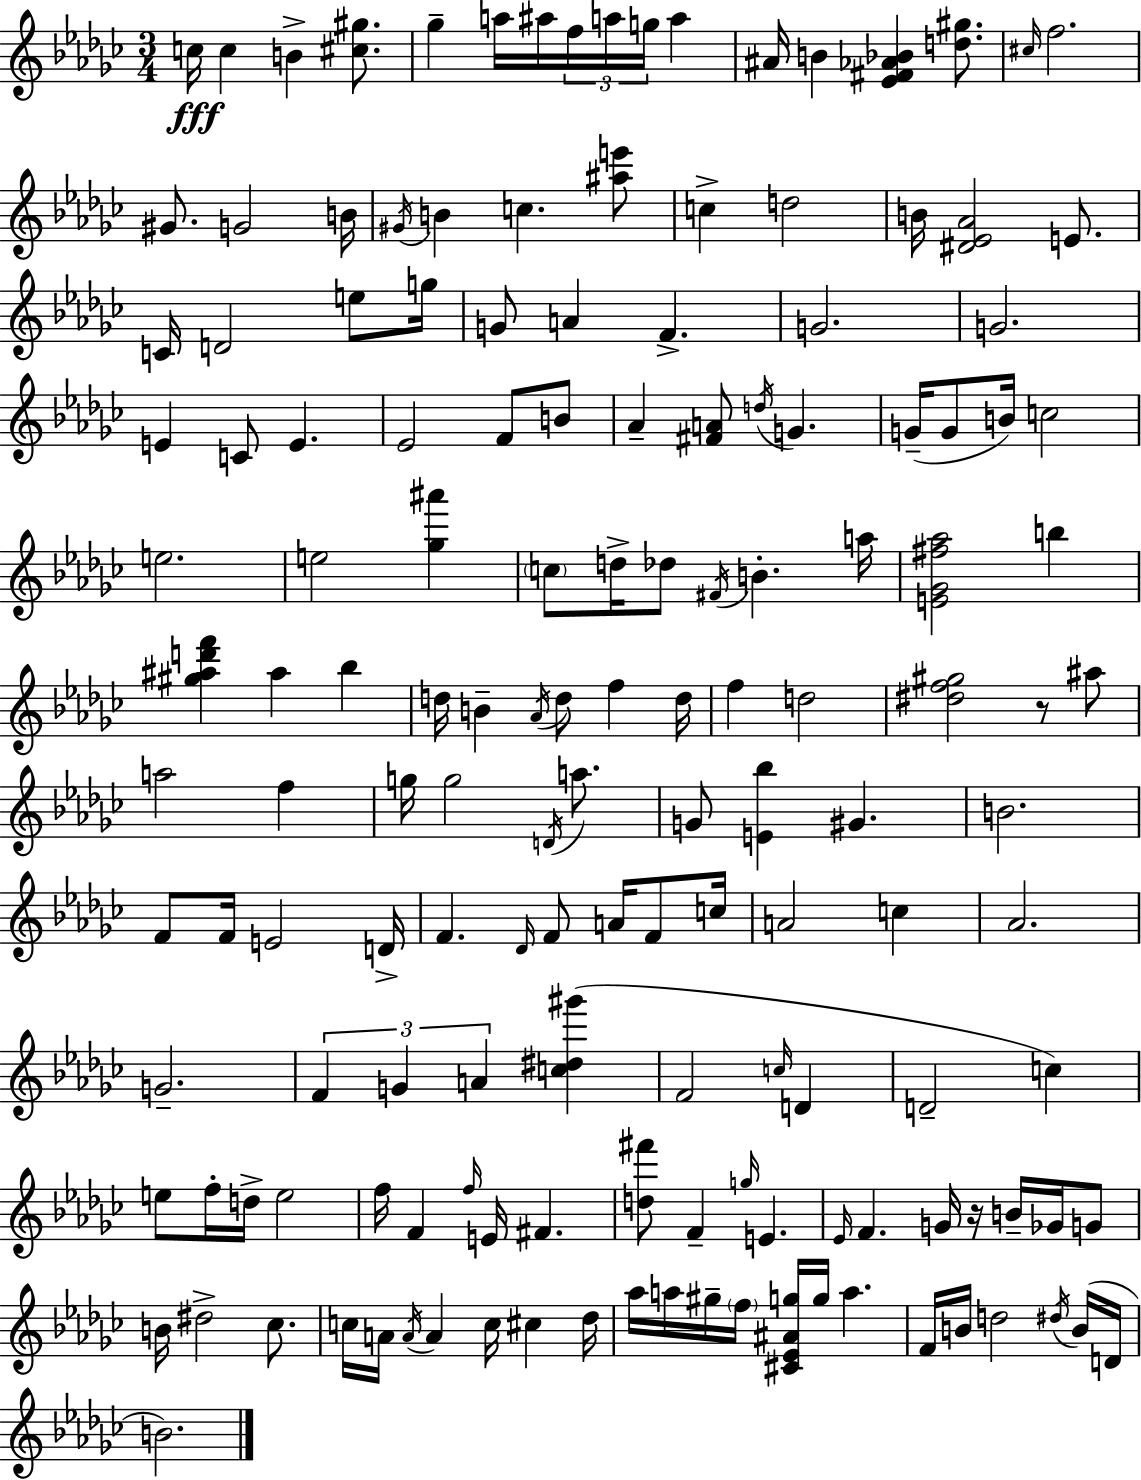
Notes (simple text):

C5/s C5/q B4/q [C#5,G#5]/e. Gb5/q A5/s A#5/s 3(F5/s A5/s G5/s) A5/q A#4/s B4/q [Eb4,F#4,Ab4,Bb4]/q [D5,G#5]/e. {C#5/s} F5/h. G#4/e. G4/h B4/s {G#4/s} B4/q C5/q. [A#5,E6]/e C5/q D5/h B4/s [D#4,Eb4,Ab4]/h E4/e. C4/s D4/h E5/e G5/s G4/e A4/q F4/q. G4/h. G4/h. E4/q C4/e E4/q. Eb4/h F4/e B4/e Ab4/q [F#4,A4]/e {D5/s} G4/q. G4/s G4/e B4/s C5/h E5/h. E5/h [Gb5,A#6]/q C5/e D5/s Db5/e {F#4/s} B4/q. A5/s [E4,Gb4,F#5,Ab5]/h B5/q [G#5,A#5,D6,F6]/q A#5/q Bb5/q D5/s B4/q {Ab4/s} D5/e F5/q D5/s F5/q D5/h [D#5,F5,G#5]/h R/e A#5/e A5/h F5/q G5/s G5/h {D4/s} A5/e. G4/e [E4,Bb5]/q G#4/q. B4/h. F4/e F4/s E4/h D4/s F4/q. {Db4/s} F4/e A4/s F4/e C5/s A4/h C5/q Ab4/h. G4/h. 3(F4/q G4/q A4/q) [C5,D#5,G#6]/q F4/h {C5/s} D4/q D4/h C5/q E5/e F5/s D5/s E5/h F5/s F4/q {F5/s} E4/s F#4/q. [D5,F#6]/e F4/q {G5/s} E4/q. {Eb4/s} F4/q. G4/s R/s B4/s Gb4/s G4/e B4/s D#5/h Cb5/e. C5/s A4/s {A4/s} A4/q C5/s C#5/q Db5/s Ab5/s A5/s G#5/s F5/s [C#4,Eb4,A#4,G5]/s G5/s A5/q. F4/s B4/s D5/h {D#5/s} B4/s D4/s B4/h.